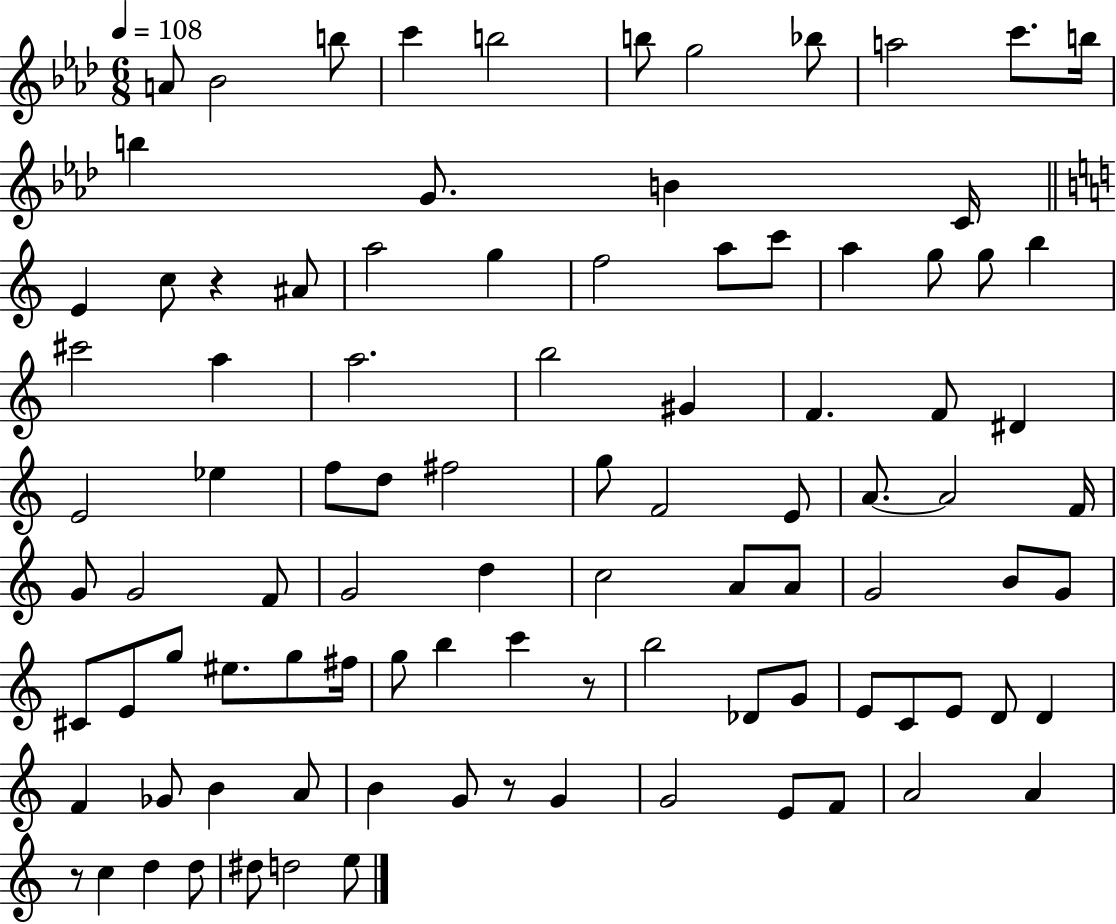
A4/e Bb4/h B5/e C6/q B5/h B5/e G5/h Bb5/e A5/h C6/e. B5/s B5/q G4/e. B4/q C4/s E4/q C5/e R/q A#4/e A5/h G5/q F5/h A5/e C6/e A5/q G5/e G5/e B5/q C#6/h A5/q A5/h. B5/h G#4/q F4/q. F4/e D#4/q E4/h Eb5/q F5/e D5/e F#5/h G5/e F4/h E4/e A4/e. A4/h F4/s G4/e G4/h F4/e G4/h D5/q C5/h A4/e A4/e G4/h B4/e G4/e C#4/e E4/e G5/e E#5/e. G5/e F#5/s G5/e B5/q C6/q R/e B5/h Db4/e G4/e E4/e C4/e E4/e D4/e D4/q F4/q Gb4/e B4/q A4/e B4/q G4/e R/e G4/q G4/h E4/e F4/e A4/h A4/q R/e C5/q D5/q D5/e D#5/e D5/h E5/e